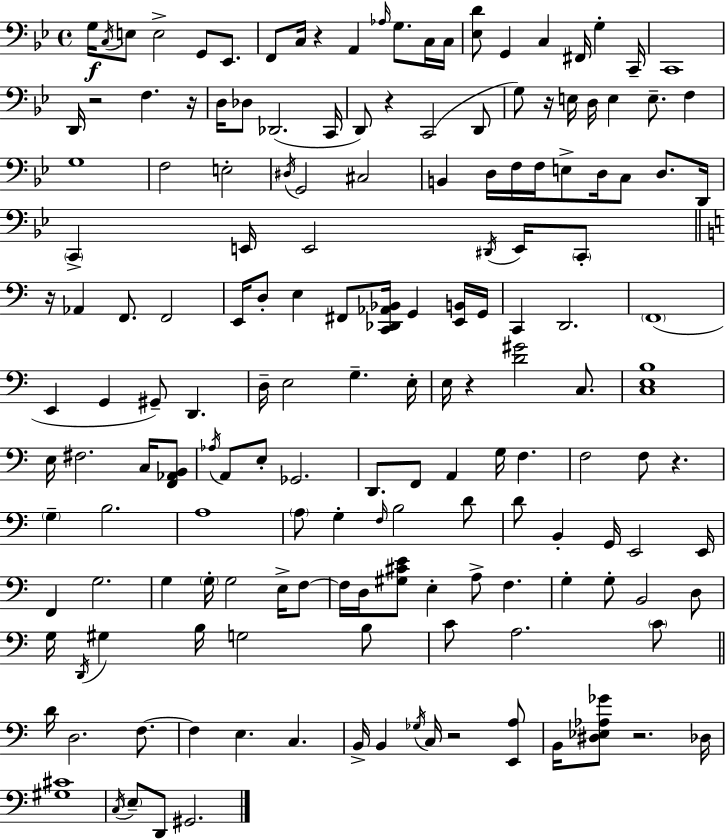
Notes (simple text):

G3/s {C3/s} E3/e E3/h G2/e Eb2/e. F2/e C3/s R/q A2/q {Ab3/s} G3/e. C3/s C3/s [Eb3,D4]/e G2/q C3/q F#2/s G3/q C2/s C2/w D2/s R/h F3/q. R/s D3/s Db3/e Db2/h. C2/s D2/e R/q C2/h D2/e G3/e R/s E3/s D3/s E3/q E3/e. F3/q G3/w F3/h E3/h {D#3/s} G2/h C#3/h B2/q D3/s F3/s F3/s E3/e D3/s C3/e D3/e. D2/s C2/q E2/s E2/h {D#2/s} E2/s C2/e R/s Ab2/q F2/e. F2/h E2/s D3/e E3/q F#2/e [C2,Db2,Ab2,Bb2]/s G2/q [E2,B2]/s G2/s C2/q D2/h. F2/w E2/q G2/q G#2/e D2/q. D3/s E3/h G3/q. E3/s E3/s R/q [D4,G#4]/h C3/e. [C3,E3,B3]/w E3/s F#3/h. C3/s [F2,Ab2,B2]/e {Ab3/s} A2/e E3/e Gb2/h. D2/e. F2/e A2/q G3/s F3/q. F3/h F3/e R/q. G3/q B3/h. A3/w A3/e G3/q {F3/s} B3/h D4/e D4/e B2/q G2/s E2/h E2/s F2/q G3/h. G3/q G3/s G3/h E3/s F3/e F3/s D3/s [G#3,C#4,E4]/e E3/q A3/e F3/q. G3/q G3/e B2/h D3/e G3/s {D2/s} G#3/q B3/s G3/h B3/e C4/e A3/h. C4/e D4/s D3/h. F3/e. F3/q E3/q. C3/q. B2/s B2/q {Gb3/s} C3/s R/h [E2,A3]/e B2/s [D#3,Eb3,Ab3,Gb4]/e R/h. Db3/s [G#3,C#4]/w {C3/s} E3/e D2/e G#2/h.